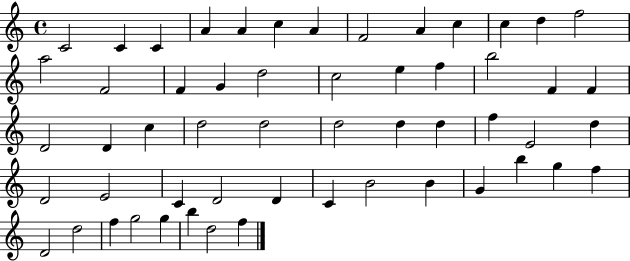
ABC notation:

X:1
T:
M:C
L:1/8
K:C
C4 C2 C2 | A2 A2 c2 A2 | F4 A2 c2 | c2 d2 f4 |
a4 F4 | F2 G2 d4 | c4 e2 f2 | b4 F2 F2 |
D4 D2 c2 | d4 d4 | d4 d2 d2 | f2 E4 d2 |
D4 E4 | C2 D4 D2 | C2 B4 B2 | G2 b2 g2 f2 |
D4 d4 | f2 g4 g2 | b2 d4 f2 |]